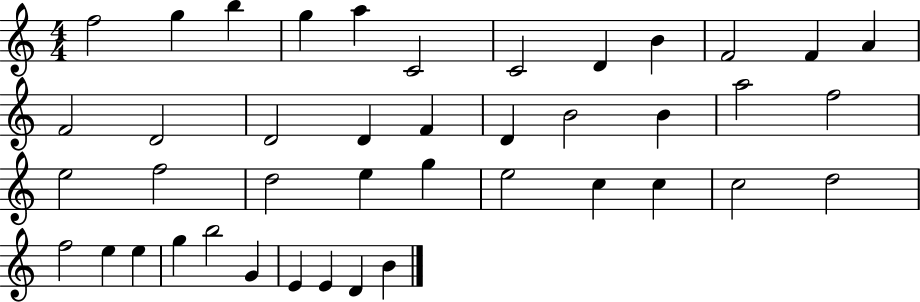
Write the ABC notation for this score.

X:1
T:
M:4/4
L:1/8
K:C
f4 g2 b2 | g2 a2 C4 | C4 D2 B2 | F4 F2 A2 |
F4 D4 | D4 D2 F2 | D2 B4 B2 | a4 f4 |
e4 f4 | d4 e2 g2 | e4 c2 c2 | c4 d4 |
f4 e2 e2 | g2 b4 G2 | E2 E2 D2 B2 |]